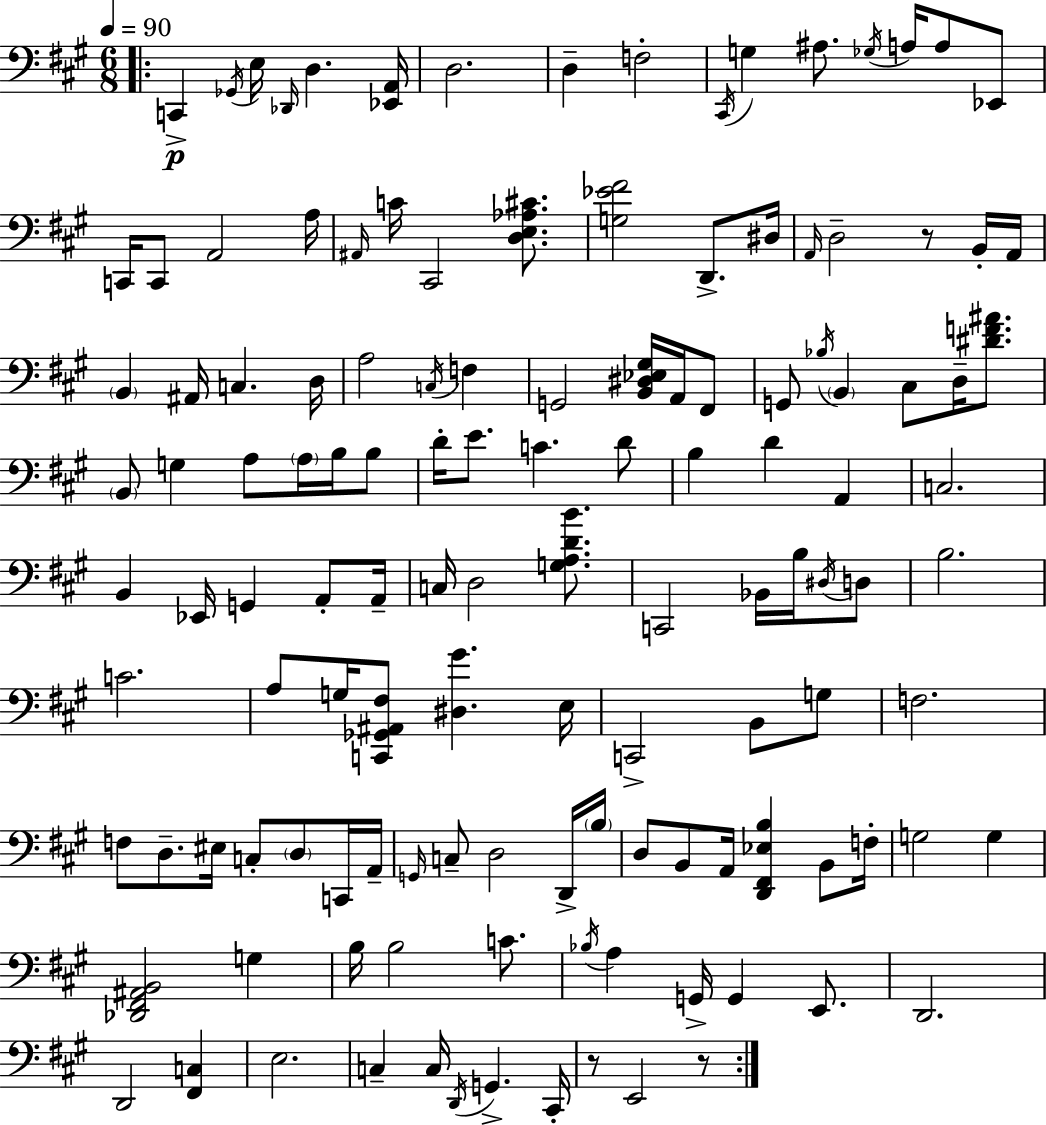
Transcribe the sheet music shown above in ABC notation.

X:1
T:
M:6/8
L:1/8
Q:1/4=90
K:A clef=bass
|: !p!!accent!=C,,2 {/_G,,/2} E,/2 {_D,,/2} =D,3 [_E,,A,,]/2 | D,6 | !tenuto!D,2 .=F,4 | {/C,,/2} =G,2 ^A,3/2 {/_G,/2} =A,/2 =A, _E,, |
=C,,/2 =C,, A,,4 A,/2 | {^A,,/2} =C/2 ^C,,4 [D,E,_A,^C]3/2 | [=G,_EF]4 !accent!D,,3/2 ^D,/2 | {A,,/2} !tenuto!D,4 z .B,,/2 A,,/2 |
B,,2 ^A,,/2 =C,3 D,/2 | A,4 {/=C,/2} =F,2 | =G,,4 [B,,^D,_E,^G,]/2 A,,/2 F,, | =G,, {/_B,/2} =B,,2 C, !tenuto!D,/2 [^D=F^A]3/2 |
B,, =G,2 A, A,/2 B,/2 B, | .D/2 E3/2 =C3 D | B,2 D2 A,,2 | =C,6 |
B,,2 _E,,/2 =G,,2 .A,, !tenuto!A,,/2 | =C,/2 D,4 [=G,A,DB]3/2 | =C,,4 _B,,/2 =B,/2 {/^D,/2} =D, | B,6 |
=C6 | A, =G,/2 [=C,,_G,,^A,,F,] [^D,^G]3 E,/2 | !accent!=C,,4 B,, =G, | =F,6 |
=F, !tenuto!D,3/2 ^E,/2 .=C, D, =C,,/2 !tenuto!A,,/2 | {=G,,/2} !tenuto!=C, D,4 !accent!D,,/2 B,/2 | D, B,, A,,/2 [D,,F,,_E,B,]2 B,, .=F,/2 | =G,4 =G,2 |
[_D,,F,,^A,,B,,]4 =G,2 | B,/2 B,4 =C3/2 | {/_B,/2} A,2 !accent!=G,,/2 =G,,2 E,,3/2 | D,,6 |
D,,4 [F,,=C,]2 | E,6 | !tenuto!=C,2 =C,/2 {/D,,/2} !accent!=G,,3 .^C,,/2 | z E,,4 z :|